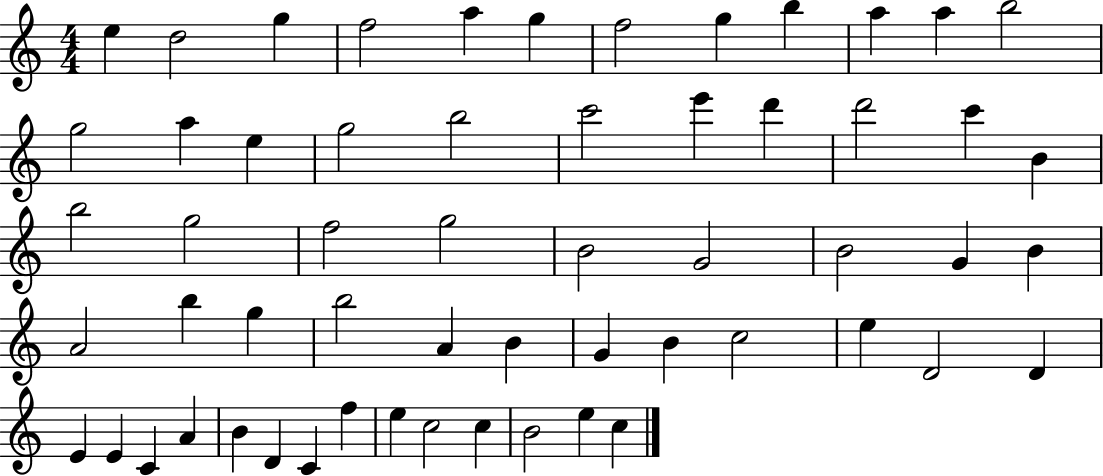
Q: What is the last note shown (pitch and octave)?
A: C5